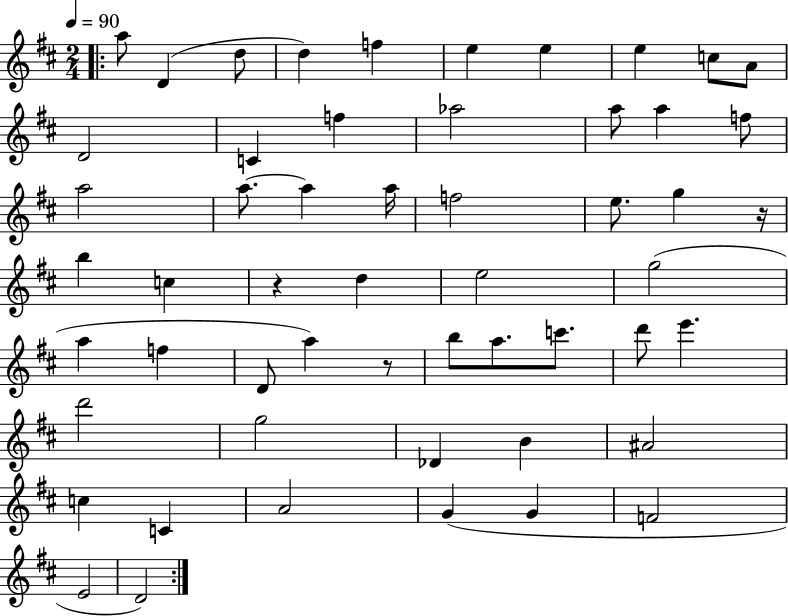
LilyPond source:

{
  \clef treble
  \numericTimeSignature
  \time 2/4
  \key d \major
  \tempo 4 = 90
  \repeat volta 2 { \bar ".|:" a''8 d'4( d''8 | d''4) f''4 | e''4 e''4 | e''4 c''8 a'8 | \break d'2 | c'4 f''4 | aes''2 | a''8 a''4 f''8 | \break a''2 | a''8.~ a''4 a''16 | f''2 | e''8. g''4 r16 | \break b''4 c''4 | r4 d''4 | e''2 | g''2( | \break a''4 f''4 | d'8 a''4) r8 | b''8 a''8. c'''8. | d'''8 e'''4. | \break d'''2 | g''2 | des'4 b'4 | ais'2 | \break c''4 c'4 | a'2 | g'4( g'4 | f'2 | \break e'2 | d'2) | }
}